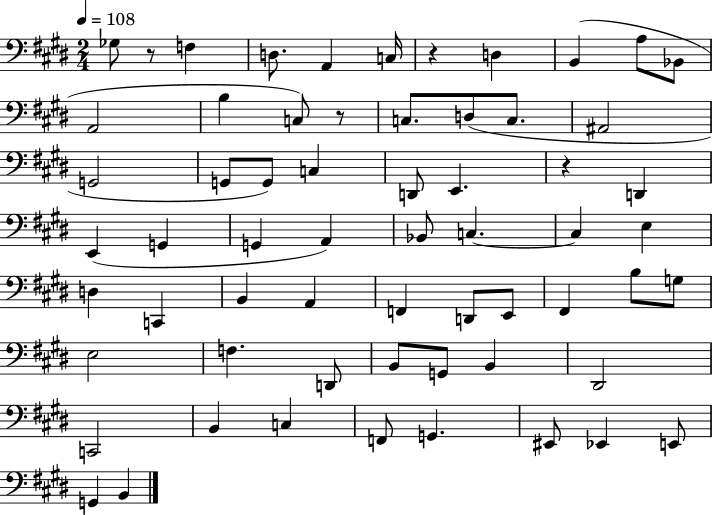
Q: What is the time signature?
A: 2/4